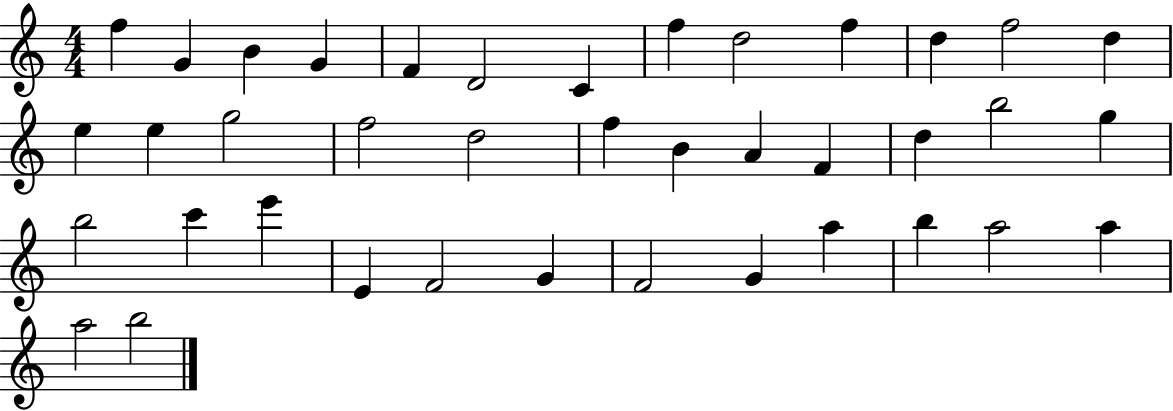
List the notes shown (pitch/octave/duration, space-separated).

F5/q G4/q B4/q G4/q F4/q D4/h C4/q F5/q D5/h F5/q D5/q F5/h D5/q E5/q E5/q G5/h F5/h D5/h F5/q B4/q A4/q F4/q D5/q B5/h G5/q B5/h C6/q E6/q E4/q F4/h G4/q F4/h G4/q A5/q B5/q A5/h A5/q A5/h B5/h